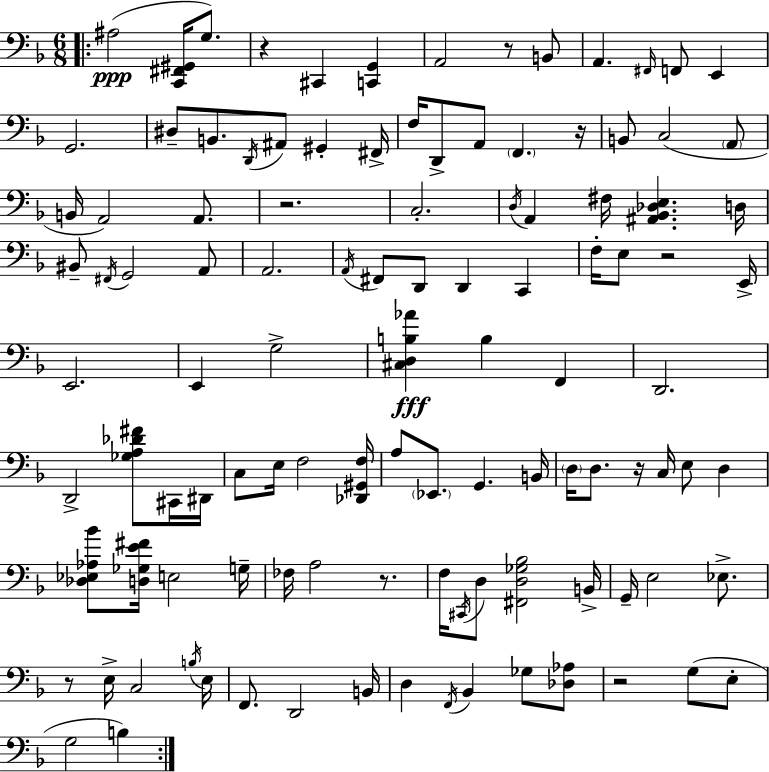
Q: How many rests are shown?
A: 9